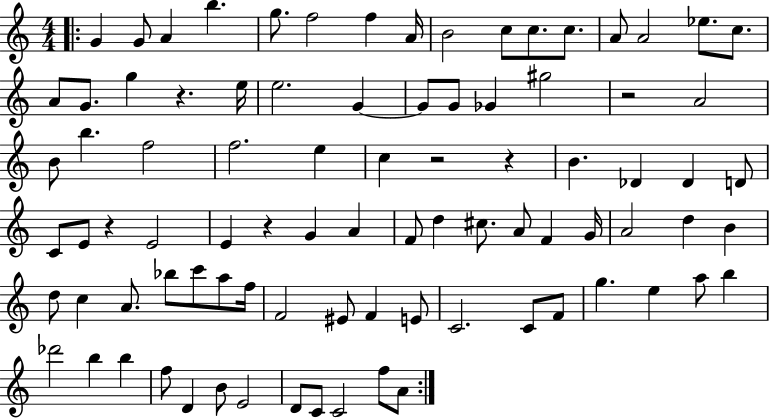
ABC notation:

X:1
T:
M:4/4
L:1/8
K:C
|: G2 G A2 b3 | g3/2 f4 f2 A/2 | B4 c c3/2 c3/2 | A A4 _e3/2 c3/2 |
A G3/2 g2 z3 e/2 | e6 G2- | G G _G2 ^g4 | z4 A4 |
B b3 f4 | f6 e2 | c2 z4 z2 | B3 _D2 _D2 =D |
C E z2 E4 | E2 z2 G2 A2 | F d2 ^c3/2 A F2 G/2 | A4 d2 B2 |
d c2 A3/2 _b c' a f/2 | F4 ^E F2 =E | C6 C F | g3 e2 a b2 |
_d'4 b2 b2 | f D2 B E4 | D C C4 f A :|